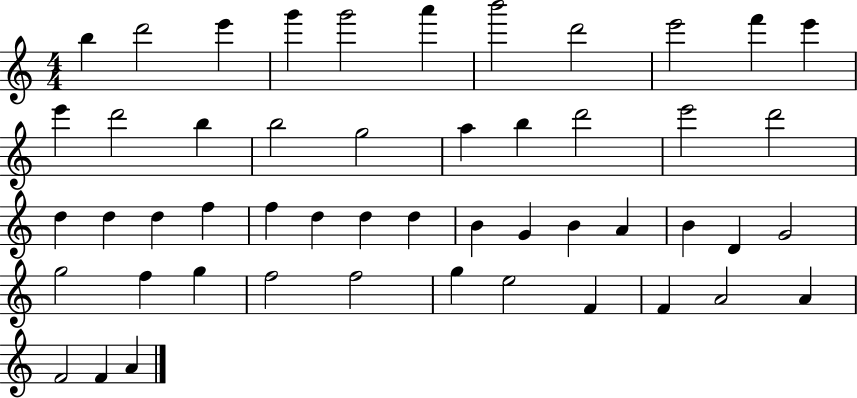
{
  \clef treble
  \numericTimeSignature
  \time 4/4
  \key c \major
  b''4 d'''2 e'''4 | g'''4 g'''2 a'''4 | b'''2 d'''2 | e'''2 f'''4 e'''4 | \break e'''4 d'''2 b''4 | b''2 g''2 | a''4 b''4 d'''2 | e'''2 d'''2 | \break d''4 d''4 d''4 f''4 | f''4 d''4 d''4 d''4 | b'4 g'4 b'4 a'4 | b'4 d'4 g'2 | \break g''2 f''4 g''4 | f''2 f''2 | g''4 e''2 f'4 | f'4 a'2 a'4 | \break f'2 f'4 a'4 | \bar "|."
}